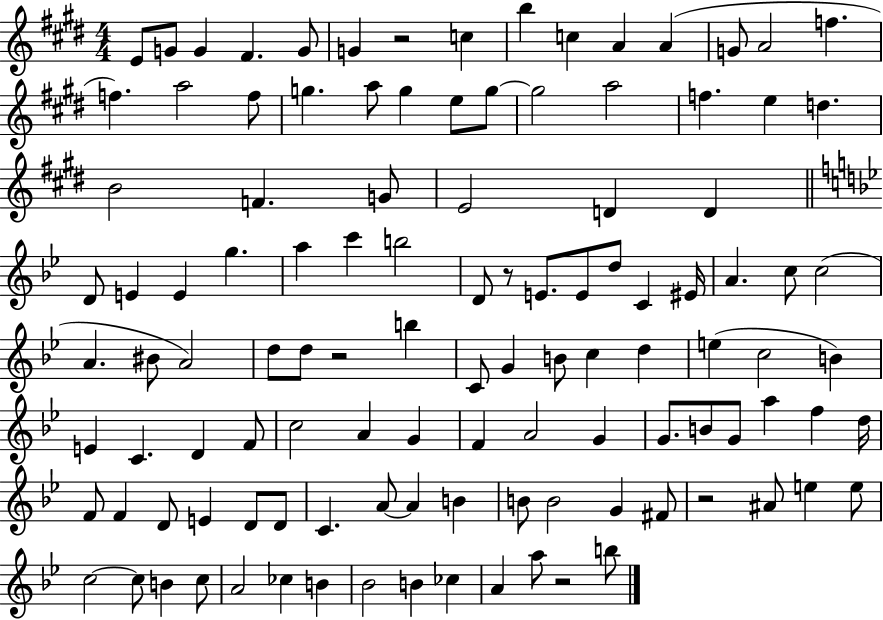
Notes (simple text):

E4/e G4/e G4/q F#4/q. G4/e G4/q R/h C5/q B5/q C5/q A4/q A4/q G4/e A4/h F5/q. F5/q. A5/h F5/e G5/q. A5/e G5/q E5/e G5/e G5/h A5/h F5/q. E5/q D5/q. B4/h F4/q. G4/e E4/h D4/q D4/q D4/e E4/q E4/q G5/q. A5/q C6/q B5/h D4/e R/e E4/e. E4/e D5/e C4/q E#4/s A4/q. C5/e C5/h A4/q. B#4/e A4/h D5/e D5/e R/h B5/q C4/e G4/q B4/e C5/q D5/q E5/q C5/h B4/q E4/q C4/q. D4/q F4/e C5/h A4/q G4/q F4/q A4/h G4/q G4/e. B4/e G4/e A5/q F5/q D5/s F4/e F4/q D4/e E4/q D4/e D4/e C4/q. A4/e A4/q B4/q B4/e B4/h G4/q F#4/e R/h A#4/e E5/q E5/e C5/h C5/e B4/q C5/e A4/h Cb5/q B4/q Bb4/h B4/q Cb5/q A4/q A5/e R/h B5/e